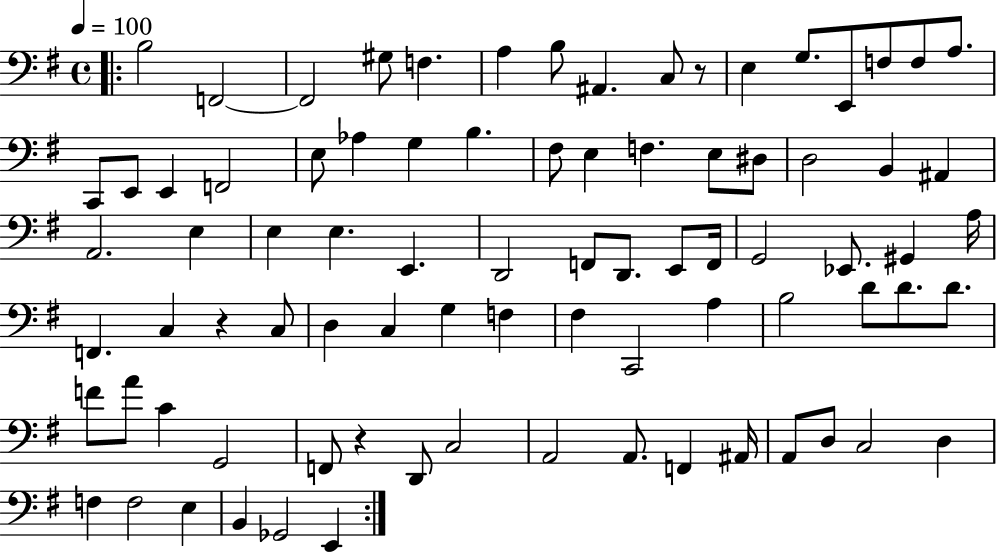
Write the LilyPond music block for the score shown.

{
  \clef bass
  \time 4/4
  \defaultTimeSignature
  \key g \major
  \tempo 4 = 100
  \repeat volta 2 { \bar ".|:" b2 f,2~ | f,2 gis8 f4. | a4 b8 ais,4. c8 r8 | e4 g8. e,8 f8 f8 a8. | \break c,8 e,8 e,4 f,2 | e8 aes4 g4 b4. | fis8 e4 f4. e8 dis8 | d2 b,4 ais,4 | \break a,2. e4 | e4 e4. e,4. | d,2 f,8 d,8. e,8 f,16 | g,2 ees,8. gis,4 a16 | \break f,4. c4 r4 c8 | d4 c4 g4 f4 | fis4 c,2 a4 | b2 d'8 d'8. d'8. | \break f'8 a'8 c'4 g,2 | f,8 r4 d,8 c2 | a,2 a,8. f,4 ais,16 | a,8 d8 c2 d4 | \break f4 f2 e4 | b,4 ges,2 e,4 | }
}